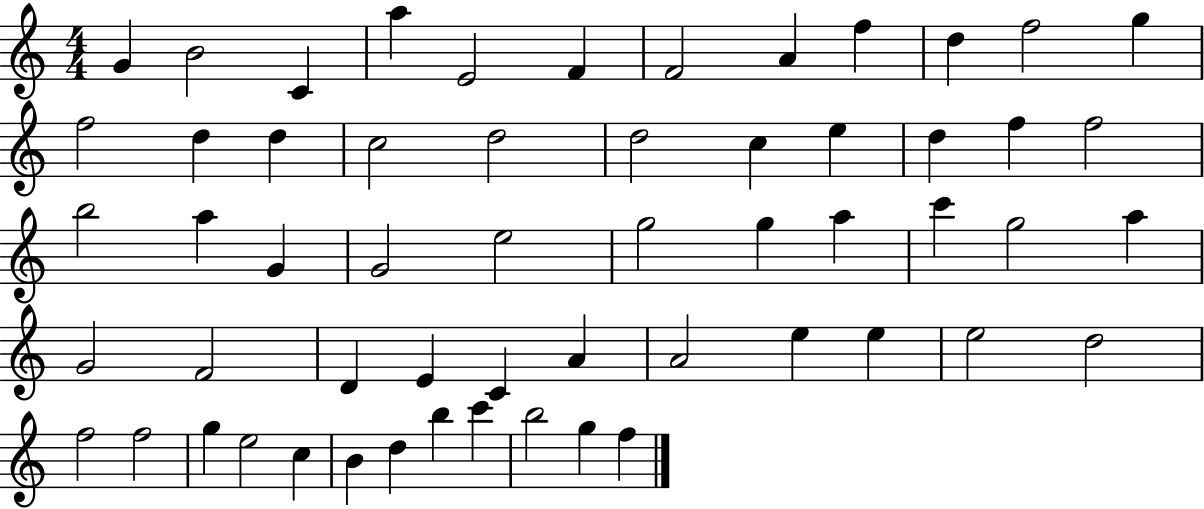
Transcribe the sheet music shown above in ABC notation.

X:1
T:
M:4/4
L:1/8
K:C
G2 B4 C2 | a2 E4 F2 | F4 A2 f2 | d2 f4 g2 |
f4 d2 d2 | c4 d4 | d4 c2 e2 | d2 f2 f4 |
b4 a2 G2 | G4 e4 | g4 g2 a2 | c'2 g4 a2 |
G4 F4 | D2 E2 C2 A2 | A4 e2 e2 | e4 d4 |
f4 f4 | g2 e4 c2 | B2 d2 b2 c'2 | b4 g2 f2 |]